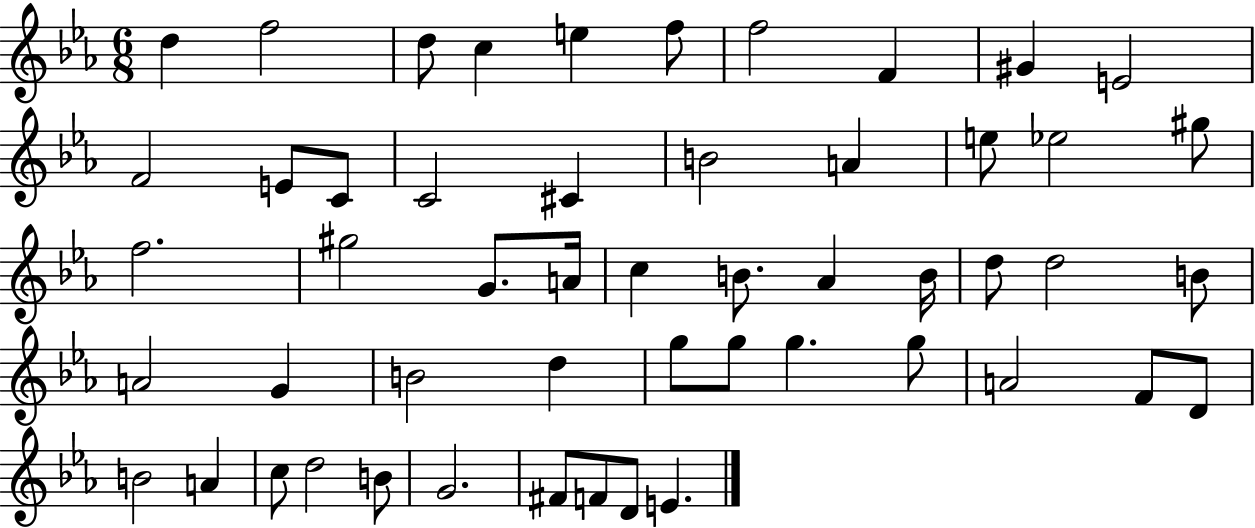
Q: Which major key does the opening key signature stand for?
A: Eb major